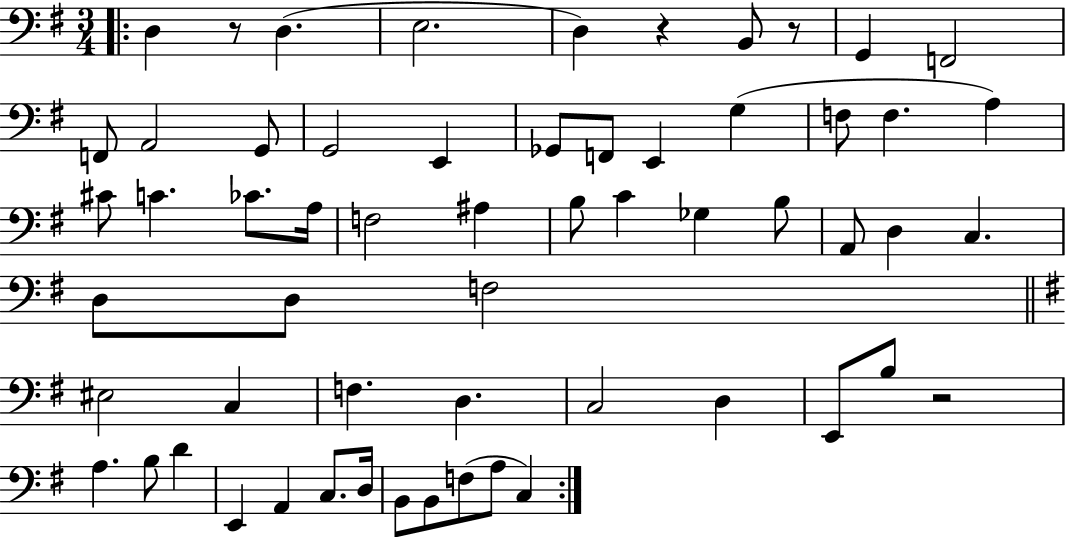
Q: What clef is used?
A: bass